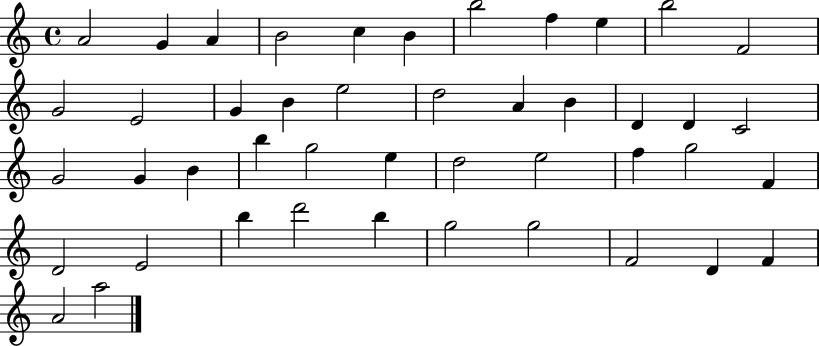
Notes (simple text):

A4/h G4/q A4/q B4/h C5/q B4/q B5/h F5/q E5/q B5/h F4/h G4/h E4/h G4/q B4/q E5/h D5/h A4/q B4/q D4/q D4/q C4/h G4/h G4/q B4/q B5/q G5/h E5/q D5/h E5/h F5/q G5/h F4/q D4/h E4/h B5/q D6/h B5/q G5/h G5/h F4/h D4/q F4/q A4/h A5/h